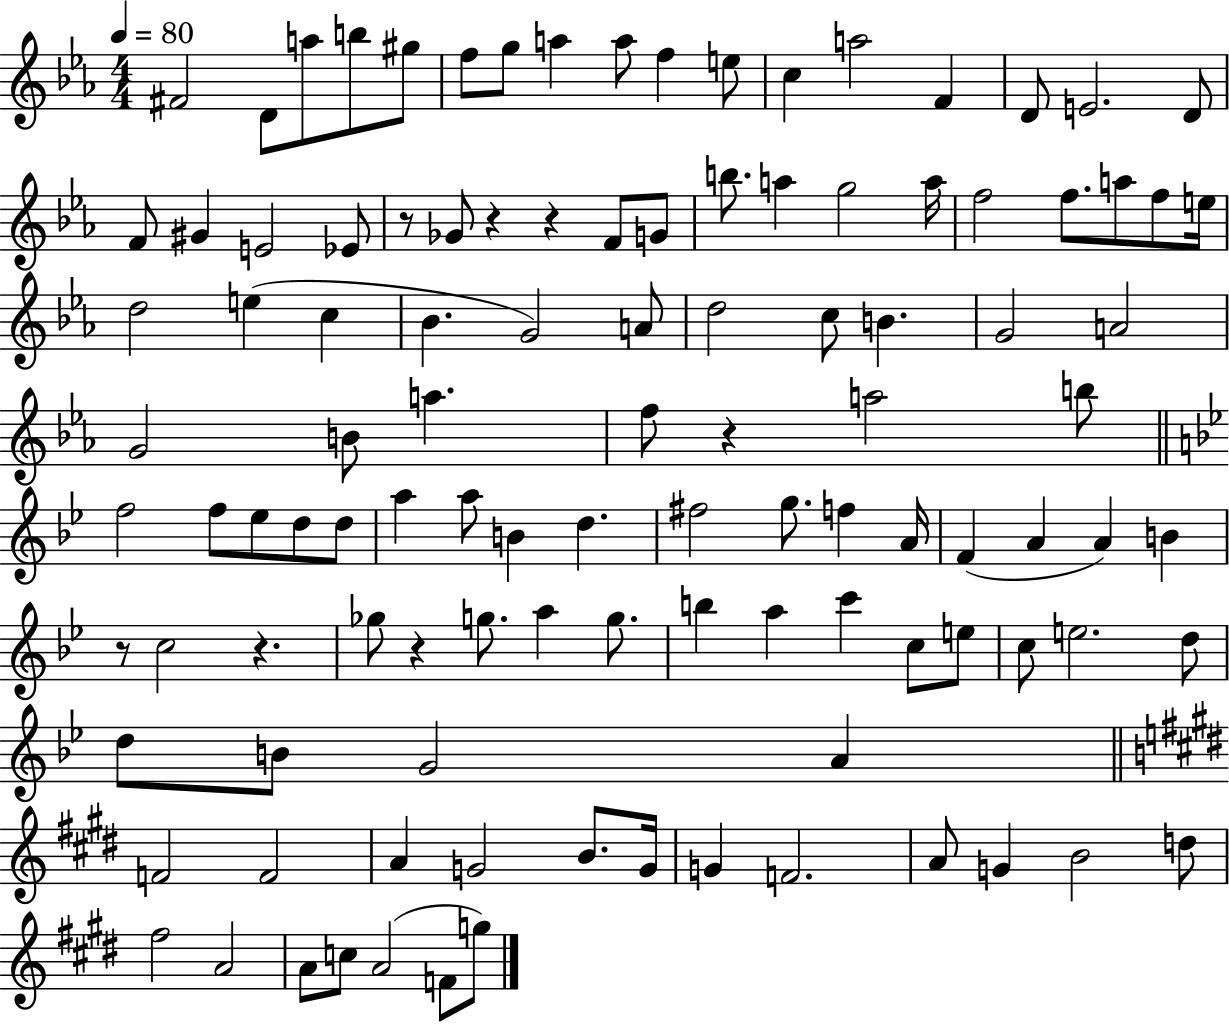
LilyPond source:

{
  \clef treble
  \numericTimeSignature
  \time 4/4
  \key ees \major
  \tempo 4 = 80
  fis'2 d'8 a''8 b''8 gis''8 | f''8 g''8 a''4 a''8 f''4 e''8 | c''4 a''2 f'4 | d'8 e'2. d'8 | \break f'8 gis'4 e'2 ees'8 | r8 ges'8 r4 r4 f'8 g'8 | b''8. a''4 g''2 a''16 | f''2 f''8. a''8 f''8 e''16 | \break d''2 e''4( c''4 | bes'4. g'2) a'8 | d''2 c''8 b'4. | g'2 a'2 | \break g'2 b'8 a''4. | f''8 r4 a''2 b''8 | \bar "||" \break \key bes \major f''2 f''8 ees''8 d''8 d''8 | a''4 a''8 b'4 d''4. | fis''2 g''8. f''4 a'16 | f'4( a'4 a'4) b'4 | \break r8 c''2 r4. | ges''8 r4 g''8. a''4 g''8. | b''4 a''4 c'''4 c''8 e''8 | c''8 e''2. d''8 | \break d''8 b'8 g'2 a'4 | \bar "||" \break \key e \major f'2 f'2 | a'4 g'2 b'8. g'16 | g'4 f'2. | a'8 g'4 b'2 d''8 | \break fis''2 a'2 | a'8 c''8 a'2( f'8 g''8) | \bar "|."
}